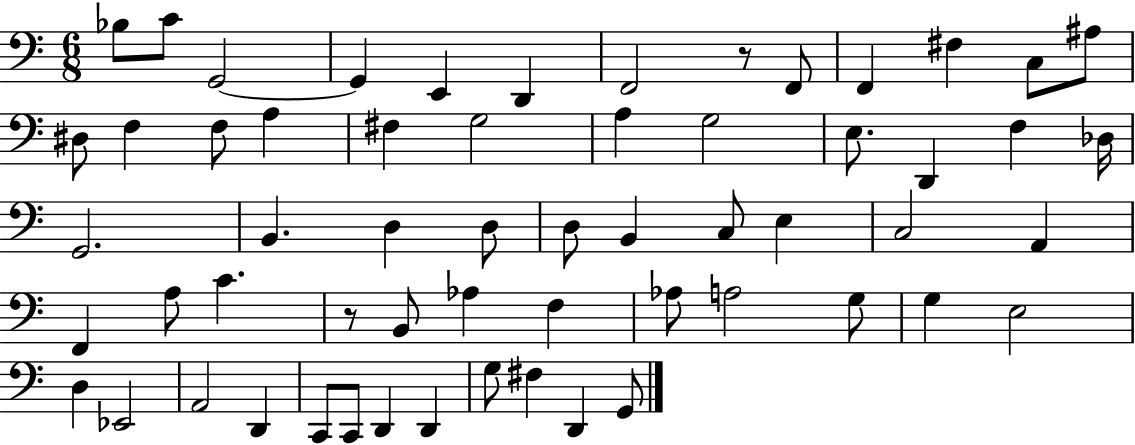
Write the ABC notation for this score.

X:1
T:
M:6/8
L:1/8
K:C clef=bass
_B, C G,,4- | G,,2 E,,2 D,,2 | F,,4 z F,, | F,,2 ^F,2 C, ^A, |
^D, F,2 F, A,2 | ^F,2 G,4 | A,2 G,4 | E,3/2 D,,2 F,2 _D,/2 |
G,,6 | B,,3 D,2 D, | D, B,,2 C, E,2 | C,4 A,,2 |
F,,2 A, C3 | z B,, _A,2 F,2 | _A, =A,4 G, | G,2 E,4 |
D,2 _E,,4 | A,,4 D,,2 | C,, C,, D,,2 D,,2 | G, ^F,2 D,,2 G,, |]